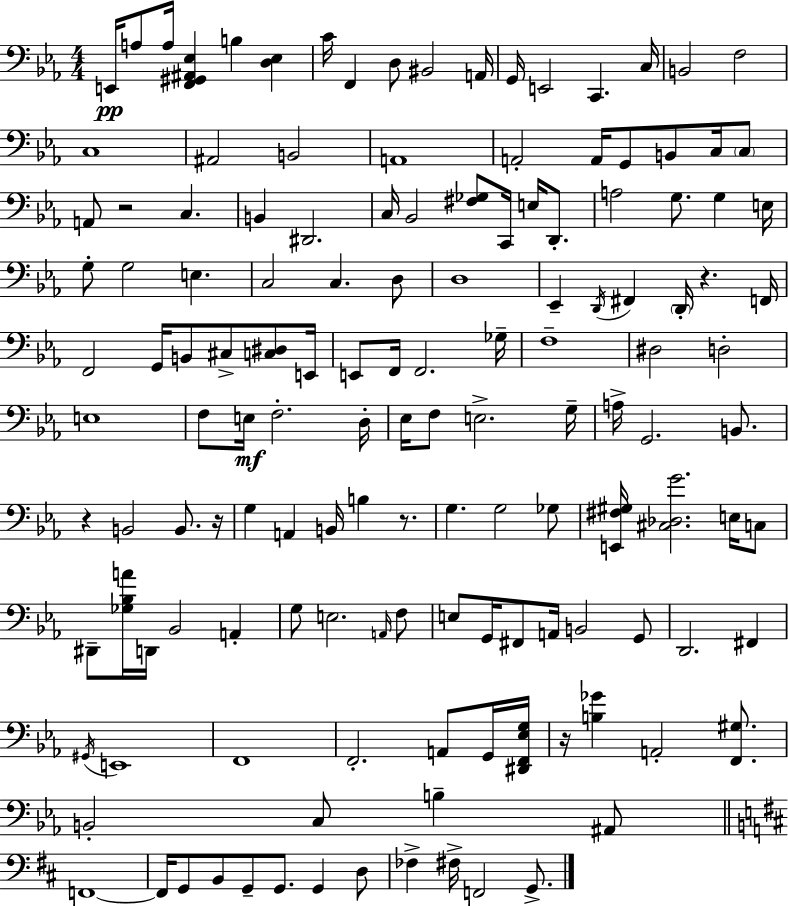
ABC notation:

X:1
T:
M:4/4
L:1/8
K:Eb clef=bass
!pp!=E,,/2 =A, =A,/2 [F,,^G,,^A,,_E,]2 =B,2 [D,_E,]2 | C/2 F,,2 D, ^B,,4 =A,,/2 | G,,/2 =E,,4 C,,3 C,/2 | =B,,4 F,4 |
C,8 | ^A,,4 =B,,4 | =A,,8 | .=A,,4 =A,,/2 G,, =B,, C,/2 C, |
=A,, z4 C,3 | =B,,2 ^D,,6 | C,/2 B,,4 [^F,_G,] C,,/2 =E,/2 .D,,3/2 | =A,4 G,3/2 G,2 =E,/2 |
.G, G,4 =E,3 | C,4 C,3 D, | D,8 | !tenuto!E,,2 {/D,,/2} ^F,,2 .D,,/2 z3 =F,,/2 |
F,,4 G,,/2 =B,, !accent!^C, [=C,^D,] =E,,/2 | =E,, F,,/2 F,,6 !tenuto!_G,/2 | !tenuto!F,8 | ^D,4 .=D,4 |
=E,8 | F, !mf!=E,/2 .F,6 .D,/2 | E,/2 F, !accent!=E,6 !tenuto!G,/2 | !accent!=A,/2 G,,6 =B,,3/2 |
z2 =B,,4 =B,,3/2 z/2 | G,2 =A,,2 =B,,/2 =B,2 z3/2 | G,3 G,4 _G, | [=E,,^F,^G,]/2 [^C,_D,=G]6 =E,/2 =C, |
!tenuto!^D,, [_G,B,=A]/2 =D,,/2 B,,4 .=A,,2 | G, =E,6 {=A,,/2} F, | =E, G,,/2 ^F,, =A,,/2 =B,,4 G,, | D,,6 ^F,,2 |
{/^G,,/2} =E,,8 | F,,8 | .F,,6 =A,, G,,/2 [^D,,F,,E,G,]/2 | z/2 [=B,_G]2 .=A,,4 [F,,^G,]3/2 |
.=B,,4 C, !tenuto!=B,2 ^A,, ||
K:D clef=bass
=F,,8- | =F,,/2 G,, B,, !tenuto!G,, G,,3/2 G,,2 D, | !accent!_F,2 !accent!^F,/2 =F,,4 !accent!G,,3/2 |]